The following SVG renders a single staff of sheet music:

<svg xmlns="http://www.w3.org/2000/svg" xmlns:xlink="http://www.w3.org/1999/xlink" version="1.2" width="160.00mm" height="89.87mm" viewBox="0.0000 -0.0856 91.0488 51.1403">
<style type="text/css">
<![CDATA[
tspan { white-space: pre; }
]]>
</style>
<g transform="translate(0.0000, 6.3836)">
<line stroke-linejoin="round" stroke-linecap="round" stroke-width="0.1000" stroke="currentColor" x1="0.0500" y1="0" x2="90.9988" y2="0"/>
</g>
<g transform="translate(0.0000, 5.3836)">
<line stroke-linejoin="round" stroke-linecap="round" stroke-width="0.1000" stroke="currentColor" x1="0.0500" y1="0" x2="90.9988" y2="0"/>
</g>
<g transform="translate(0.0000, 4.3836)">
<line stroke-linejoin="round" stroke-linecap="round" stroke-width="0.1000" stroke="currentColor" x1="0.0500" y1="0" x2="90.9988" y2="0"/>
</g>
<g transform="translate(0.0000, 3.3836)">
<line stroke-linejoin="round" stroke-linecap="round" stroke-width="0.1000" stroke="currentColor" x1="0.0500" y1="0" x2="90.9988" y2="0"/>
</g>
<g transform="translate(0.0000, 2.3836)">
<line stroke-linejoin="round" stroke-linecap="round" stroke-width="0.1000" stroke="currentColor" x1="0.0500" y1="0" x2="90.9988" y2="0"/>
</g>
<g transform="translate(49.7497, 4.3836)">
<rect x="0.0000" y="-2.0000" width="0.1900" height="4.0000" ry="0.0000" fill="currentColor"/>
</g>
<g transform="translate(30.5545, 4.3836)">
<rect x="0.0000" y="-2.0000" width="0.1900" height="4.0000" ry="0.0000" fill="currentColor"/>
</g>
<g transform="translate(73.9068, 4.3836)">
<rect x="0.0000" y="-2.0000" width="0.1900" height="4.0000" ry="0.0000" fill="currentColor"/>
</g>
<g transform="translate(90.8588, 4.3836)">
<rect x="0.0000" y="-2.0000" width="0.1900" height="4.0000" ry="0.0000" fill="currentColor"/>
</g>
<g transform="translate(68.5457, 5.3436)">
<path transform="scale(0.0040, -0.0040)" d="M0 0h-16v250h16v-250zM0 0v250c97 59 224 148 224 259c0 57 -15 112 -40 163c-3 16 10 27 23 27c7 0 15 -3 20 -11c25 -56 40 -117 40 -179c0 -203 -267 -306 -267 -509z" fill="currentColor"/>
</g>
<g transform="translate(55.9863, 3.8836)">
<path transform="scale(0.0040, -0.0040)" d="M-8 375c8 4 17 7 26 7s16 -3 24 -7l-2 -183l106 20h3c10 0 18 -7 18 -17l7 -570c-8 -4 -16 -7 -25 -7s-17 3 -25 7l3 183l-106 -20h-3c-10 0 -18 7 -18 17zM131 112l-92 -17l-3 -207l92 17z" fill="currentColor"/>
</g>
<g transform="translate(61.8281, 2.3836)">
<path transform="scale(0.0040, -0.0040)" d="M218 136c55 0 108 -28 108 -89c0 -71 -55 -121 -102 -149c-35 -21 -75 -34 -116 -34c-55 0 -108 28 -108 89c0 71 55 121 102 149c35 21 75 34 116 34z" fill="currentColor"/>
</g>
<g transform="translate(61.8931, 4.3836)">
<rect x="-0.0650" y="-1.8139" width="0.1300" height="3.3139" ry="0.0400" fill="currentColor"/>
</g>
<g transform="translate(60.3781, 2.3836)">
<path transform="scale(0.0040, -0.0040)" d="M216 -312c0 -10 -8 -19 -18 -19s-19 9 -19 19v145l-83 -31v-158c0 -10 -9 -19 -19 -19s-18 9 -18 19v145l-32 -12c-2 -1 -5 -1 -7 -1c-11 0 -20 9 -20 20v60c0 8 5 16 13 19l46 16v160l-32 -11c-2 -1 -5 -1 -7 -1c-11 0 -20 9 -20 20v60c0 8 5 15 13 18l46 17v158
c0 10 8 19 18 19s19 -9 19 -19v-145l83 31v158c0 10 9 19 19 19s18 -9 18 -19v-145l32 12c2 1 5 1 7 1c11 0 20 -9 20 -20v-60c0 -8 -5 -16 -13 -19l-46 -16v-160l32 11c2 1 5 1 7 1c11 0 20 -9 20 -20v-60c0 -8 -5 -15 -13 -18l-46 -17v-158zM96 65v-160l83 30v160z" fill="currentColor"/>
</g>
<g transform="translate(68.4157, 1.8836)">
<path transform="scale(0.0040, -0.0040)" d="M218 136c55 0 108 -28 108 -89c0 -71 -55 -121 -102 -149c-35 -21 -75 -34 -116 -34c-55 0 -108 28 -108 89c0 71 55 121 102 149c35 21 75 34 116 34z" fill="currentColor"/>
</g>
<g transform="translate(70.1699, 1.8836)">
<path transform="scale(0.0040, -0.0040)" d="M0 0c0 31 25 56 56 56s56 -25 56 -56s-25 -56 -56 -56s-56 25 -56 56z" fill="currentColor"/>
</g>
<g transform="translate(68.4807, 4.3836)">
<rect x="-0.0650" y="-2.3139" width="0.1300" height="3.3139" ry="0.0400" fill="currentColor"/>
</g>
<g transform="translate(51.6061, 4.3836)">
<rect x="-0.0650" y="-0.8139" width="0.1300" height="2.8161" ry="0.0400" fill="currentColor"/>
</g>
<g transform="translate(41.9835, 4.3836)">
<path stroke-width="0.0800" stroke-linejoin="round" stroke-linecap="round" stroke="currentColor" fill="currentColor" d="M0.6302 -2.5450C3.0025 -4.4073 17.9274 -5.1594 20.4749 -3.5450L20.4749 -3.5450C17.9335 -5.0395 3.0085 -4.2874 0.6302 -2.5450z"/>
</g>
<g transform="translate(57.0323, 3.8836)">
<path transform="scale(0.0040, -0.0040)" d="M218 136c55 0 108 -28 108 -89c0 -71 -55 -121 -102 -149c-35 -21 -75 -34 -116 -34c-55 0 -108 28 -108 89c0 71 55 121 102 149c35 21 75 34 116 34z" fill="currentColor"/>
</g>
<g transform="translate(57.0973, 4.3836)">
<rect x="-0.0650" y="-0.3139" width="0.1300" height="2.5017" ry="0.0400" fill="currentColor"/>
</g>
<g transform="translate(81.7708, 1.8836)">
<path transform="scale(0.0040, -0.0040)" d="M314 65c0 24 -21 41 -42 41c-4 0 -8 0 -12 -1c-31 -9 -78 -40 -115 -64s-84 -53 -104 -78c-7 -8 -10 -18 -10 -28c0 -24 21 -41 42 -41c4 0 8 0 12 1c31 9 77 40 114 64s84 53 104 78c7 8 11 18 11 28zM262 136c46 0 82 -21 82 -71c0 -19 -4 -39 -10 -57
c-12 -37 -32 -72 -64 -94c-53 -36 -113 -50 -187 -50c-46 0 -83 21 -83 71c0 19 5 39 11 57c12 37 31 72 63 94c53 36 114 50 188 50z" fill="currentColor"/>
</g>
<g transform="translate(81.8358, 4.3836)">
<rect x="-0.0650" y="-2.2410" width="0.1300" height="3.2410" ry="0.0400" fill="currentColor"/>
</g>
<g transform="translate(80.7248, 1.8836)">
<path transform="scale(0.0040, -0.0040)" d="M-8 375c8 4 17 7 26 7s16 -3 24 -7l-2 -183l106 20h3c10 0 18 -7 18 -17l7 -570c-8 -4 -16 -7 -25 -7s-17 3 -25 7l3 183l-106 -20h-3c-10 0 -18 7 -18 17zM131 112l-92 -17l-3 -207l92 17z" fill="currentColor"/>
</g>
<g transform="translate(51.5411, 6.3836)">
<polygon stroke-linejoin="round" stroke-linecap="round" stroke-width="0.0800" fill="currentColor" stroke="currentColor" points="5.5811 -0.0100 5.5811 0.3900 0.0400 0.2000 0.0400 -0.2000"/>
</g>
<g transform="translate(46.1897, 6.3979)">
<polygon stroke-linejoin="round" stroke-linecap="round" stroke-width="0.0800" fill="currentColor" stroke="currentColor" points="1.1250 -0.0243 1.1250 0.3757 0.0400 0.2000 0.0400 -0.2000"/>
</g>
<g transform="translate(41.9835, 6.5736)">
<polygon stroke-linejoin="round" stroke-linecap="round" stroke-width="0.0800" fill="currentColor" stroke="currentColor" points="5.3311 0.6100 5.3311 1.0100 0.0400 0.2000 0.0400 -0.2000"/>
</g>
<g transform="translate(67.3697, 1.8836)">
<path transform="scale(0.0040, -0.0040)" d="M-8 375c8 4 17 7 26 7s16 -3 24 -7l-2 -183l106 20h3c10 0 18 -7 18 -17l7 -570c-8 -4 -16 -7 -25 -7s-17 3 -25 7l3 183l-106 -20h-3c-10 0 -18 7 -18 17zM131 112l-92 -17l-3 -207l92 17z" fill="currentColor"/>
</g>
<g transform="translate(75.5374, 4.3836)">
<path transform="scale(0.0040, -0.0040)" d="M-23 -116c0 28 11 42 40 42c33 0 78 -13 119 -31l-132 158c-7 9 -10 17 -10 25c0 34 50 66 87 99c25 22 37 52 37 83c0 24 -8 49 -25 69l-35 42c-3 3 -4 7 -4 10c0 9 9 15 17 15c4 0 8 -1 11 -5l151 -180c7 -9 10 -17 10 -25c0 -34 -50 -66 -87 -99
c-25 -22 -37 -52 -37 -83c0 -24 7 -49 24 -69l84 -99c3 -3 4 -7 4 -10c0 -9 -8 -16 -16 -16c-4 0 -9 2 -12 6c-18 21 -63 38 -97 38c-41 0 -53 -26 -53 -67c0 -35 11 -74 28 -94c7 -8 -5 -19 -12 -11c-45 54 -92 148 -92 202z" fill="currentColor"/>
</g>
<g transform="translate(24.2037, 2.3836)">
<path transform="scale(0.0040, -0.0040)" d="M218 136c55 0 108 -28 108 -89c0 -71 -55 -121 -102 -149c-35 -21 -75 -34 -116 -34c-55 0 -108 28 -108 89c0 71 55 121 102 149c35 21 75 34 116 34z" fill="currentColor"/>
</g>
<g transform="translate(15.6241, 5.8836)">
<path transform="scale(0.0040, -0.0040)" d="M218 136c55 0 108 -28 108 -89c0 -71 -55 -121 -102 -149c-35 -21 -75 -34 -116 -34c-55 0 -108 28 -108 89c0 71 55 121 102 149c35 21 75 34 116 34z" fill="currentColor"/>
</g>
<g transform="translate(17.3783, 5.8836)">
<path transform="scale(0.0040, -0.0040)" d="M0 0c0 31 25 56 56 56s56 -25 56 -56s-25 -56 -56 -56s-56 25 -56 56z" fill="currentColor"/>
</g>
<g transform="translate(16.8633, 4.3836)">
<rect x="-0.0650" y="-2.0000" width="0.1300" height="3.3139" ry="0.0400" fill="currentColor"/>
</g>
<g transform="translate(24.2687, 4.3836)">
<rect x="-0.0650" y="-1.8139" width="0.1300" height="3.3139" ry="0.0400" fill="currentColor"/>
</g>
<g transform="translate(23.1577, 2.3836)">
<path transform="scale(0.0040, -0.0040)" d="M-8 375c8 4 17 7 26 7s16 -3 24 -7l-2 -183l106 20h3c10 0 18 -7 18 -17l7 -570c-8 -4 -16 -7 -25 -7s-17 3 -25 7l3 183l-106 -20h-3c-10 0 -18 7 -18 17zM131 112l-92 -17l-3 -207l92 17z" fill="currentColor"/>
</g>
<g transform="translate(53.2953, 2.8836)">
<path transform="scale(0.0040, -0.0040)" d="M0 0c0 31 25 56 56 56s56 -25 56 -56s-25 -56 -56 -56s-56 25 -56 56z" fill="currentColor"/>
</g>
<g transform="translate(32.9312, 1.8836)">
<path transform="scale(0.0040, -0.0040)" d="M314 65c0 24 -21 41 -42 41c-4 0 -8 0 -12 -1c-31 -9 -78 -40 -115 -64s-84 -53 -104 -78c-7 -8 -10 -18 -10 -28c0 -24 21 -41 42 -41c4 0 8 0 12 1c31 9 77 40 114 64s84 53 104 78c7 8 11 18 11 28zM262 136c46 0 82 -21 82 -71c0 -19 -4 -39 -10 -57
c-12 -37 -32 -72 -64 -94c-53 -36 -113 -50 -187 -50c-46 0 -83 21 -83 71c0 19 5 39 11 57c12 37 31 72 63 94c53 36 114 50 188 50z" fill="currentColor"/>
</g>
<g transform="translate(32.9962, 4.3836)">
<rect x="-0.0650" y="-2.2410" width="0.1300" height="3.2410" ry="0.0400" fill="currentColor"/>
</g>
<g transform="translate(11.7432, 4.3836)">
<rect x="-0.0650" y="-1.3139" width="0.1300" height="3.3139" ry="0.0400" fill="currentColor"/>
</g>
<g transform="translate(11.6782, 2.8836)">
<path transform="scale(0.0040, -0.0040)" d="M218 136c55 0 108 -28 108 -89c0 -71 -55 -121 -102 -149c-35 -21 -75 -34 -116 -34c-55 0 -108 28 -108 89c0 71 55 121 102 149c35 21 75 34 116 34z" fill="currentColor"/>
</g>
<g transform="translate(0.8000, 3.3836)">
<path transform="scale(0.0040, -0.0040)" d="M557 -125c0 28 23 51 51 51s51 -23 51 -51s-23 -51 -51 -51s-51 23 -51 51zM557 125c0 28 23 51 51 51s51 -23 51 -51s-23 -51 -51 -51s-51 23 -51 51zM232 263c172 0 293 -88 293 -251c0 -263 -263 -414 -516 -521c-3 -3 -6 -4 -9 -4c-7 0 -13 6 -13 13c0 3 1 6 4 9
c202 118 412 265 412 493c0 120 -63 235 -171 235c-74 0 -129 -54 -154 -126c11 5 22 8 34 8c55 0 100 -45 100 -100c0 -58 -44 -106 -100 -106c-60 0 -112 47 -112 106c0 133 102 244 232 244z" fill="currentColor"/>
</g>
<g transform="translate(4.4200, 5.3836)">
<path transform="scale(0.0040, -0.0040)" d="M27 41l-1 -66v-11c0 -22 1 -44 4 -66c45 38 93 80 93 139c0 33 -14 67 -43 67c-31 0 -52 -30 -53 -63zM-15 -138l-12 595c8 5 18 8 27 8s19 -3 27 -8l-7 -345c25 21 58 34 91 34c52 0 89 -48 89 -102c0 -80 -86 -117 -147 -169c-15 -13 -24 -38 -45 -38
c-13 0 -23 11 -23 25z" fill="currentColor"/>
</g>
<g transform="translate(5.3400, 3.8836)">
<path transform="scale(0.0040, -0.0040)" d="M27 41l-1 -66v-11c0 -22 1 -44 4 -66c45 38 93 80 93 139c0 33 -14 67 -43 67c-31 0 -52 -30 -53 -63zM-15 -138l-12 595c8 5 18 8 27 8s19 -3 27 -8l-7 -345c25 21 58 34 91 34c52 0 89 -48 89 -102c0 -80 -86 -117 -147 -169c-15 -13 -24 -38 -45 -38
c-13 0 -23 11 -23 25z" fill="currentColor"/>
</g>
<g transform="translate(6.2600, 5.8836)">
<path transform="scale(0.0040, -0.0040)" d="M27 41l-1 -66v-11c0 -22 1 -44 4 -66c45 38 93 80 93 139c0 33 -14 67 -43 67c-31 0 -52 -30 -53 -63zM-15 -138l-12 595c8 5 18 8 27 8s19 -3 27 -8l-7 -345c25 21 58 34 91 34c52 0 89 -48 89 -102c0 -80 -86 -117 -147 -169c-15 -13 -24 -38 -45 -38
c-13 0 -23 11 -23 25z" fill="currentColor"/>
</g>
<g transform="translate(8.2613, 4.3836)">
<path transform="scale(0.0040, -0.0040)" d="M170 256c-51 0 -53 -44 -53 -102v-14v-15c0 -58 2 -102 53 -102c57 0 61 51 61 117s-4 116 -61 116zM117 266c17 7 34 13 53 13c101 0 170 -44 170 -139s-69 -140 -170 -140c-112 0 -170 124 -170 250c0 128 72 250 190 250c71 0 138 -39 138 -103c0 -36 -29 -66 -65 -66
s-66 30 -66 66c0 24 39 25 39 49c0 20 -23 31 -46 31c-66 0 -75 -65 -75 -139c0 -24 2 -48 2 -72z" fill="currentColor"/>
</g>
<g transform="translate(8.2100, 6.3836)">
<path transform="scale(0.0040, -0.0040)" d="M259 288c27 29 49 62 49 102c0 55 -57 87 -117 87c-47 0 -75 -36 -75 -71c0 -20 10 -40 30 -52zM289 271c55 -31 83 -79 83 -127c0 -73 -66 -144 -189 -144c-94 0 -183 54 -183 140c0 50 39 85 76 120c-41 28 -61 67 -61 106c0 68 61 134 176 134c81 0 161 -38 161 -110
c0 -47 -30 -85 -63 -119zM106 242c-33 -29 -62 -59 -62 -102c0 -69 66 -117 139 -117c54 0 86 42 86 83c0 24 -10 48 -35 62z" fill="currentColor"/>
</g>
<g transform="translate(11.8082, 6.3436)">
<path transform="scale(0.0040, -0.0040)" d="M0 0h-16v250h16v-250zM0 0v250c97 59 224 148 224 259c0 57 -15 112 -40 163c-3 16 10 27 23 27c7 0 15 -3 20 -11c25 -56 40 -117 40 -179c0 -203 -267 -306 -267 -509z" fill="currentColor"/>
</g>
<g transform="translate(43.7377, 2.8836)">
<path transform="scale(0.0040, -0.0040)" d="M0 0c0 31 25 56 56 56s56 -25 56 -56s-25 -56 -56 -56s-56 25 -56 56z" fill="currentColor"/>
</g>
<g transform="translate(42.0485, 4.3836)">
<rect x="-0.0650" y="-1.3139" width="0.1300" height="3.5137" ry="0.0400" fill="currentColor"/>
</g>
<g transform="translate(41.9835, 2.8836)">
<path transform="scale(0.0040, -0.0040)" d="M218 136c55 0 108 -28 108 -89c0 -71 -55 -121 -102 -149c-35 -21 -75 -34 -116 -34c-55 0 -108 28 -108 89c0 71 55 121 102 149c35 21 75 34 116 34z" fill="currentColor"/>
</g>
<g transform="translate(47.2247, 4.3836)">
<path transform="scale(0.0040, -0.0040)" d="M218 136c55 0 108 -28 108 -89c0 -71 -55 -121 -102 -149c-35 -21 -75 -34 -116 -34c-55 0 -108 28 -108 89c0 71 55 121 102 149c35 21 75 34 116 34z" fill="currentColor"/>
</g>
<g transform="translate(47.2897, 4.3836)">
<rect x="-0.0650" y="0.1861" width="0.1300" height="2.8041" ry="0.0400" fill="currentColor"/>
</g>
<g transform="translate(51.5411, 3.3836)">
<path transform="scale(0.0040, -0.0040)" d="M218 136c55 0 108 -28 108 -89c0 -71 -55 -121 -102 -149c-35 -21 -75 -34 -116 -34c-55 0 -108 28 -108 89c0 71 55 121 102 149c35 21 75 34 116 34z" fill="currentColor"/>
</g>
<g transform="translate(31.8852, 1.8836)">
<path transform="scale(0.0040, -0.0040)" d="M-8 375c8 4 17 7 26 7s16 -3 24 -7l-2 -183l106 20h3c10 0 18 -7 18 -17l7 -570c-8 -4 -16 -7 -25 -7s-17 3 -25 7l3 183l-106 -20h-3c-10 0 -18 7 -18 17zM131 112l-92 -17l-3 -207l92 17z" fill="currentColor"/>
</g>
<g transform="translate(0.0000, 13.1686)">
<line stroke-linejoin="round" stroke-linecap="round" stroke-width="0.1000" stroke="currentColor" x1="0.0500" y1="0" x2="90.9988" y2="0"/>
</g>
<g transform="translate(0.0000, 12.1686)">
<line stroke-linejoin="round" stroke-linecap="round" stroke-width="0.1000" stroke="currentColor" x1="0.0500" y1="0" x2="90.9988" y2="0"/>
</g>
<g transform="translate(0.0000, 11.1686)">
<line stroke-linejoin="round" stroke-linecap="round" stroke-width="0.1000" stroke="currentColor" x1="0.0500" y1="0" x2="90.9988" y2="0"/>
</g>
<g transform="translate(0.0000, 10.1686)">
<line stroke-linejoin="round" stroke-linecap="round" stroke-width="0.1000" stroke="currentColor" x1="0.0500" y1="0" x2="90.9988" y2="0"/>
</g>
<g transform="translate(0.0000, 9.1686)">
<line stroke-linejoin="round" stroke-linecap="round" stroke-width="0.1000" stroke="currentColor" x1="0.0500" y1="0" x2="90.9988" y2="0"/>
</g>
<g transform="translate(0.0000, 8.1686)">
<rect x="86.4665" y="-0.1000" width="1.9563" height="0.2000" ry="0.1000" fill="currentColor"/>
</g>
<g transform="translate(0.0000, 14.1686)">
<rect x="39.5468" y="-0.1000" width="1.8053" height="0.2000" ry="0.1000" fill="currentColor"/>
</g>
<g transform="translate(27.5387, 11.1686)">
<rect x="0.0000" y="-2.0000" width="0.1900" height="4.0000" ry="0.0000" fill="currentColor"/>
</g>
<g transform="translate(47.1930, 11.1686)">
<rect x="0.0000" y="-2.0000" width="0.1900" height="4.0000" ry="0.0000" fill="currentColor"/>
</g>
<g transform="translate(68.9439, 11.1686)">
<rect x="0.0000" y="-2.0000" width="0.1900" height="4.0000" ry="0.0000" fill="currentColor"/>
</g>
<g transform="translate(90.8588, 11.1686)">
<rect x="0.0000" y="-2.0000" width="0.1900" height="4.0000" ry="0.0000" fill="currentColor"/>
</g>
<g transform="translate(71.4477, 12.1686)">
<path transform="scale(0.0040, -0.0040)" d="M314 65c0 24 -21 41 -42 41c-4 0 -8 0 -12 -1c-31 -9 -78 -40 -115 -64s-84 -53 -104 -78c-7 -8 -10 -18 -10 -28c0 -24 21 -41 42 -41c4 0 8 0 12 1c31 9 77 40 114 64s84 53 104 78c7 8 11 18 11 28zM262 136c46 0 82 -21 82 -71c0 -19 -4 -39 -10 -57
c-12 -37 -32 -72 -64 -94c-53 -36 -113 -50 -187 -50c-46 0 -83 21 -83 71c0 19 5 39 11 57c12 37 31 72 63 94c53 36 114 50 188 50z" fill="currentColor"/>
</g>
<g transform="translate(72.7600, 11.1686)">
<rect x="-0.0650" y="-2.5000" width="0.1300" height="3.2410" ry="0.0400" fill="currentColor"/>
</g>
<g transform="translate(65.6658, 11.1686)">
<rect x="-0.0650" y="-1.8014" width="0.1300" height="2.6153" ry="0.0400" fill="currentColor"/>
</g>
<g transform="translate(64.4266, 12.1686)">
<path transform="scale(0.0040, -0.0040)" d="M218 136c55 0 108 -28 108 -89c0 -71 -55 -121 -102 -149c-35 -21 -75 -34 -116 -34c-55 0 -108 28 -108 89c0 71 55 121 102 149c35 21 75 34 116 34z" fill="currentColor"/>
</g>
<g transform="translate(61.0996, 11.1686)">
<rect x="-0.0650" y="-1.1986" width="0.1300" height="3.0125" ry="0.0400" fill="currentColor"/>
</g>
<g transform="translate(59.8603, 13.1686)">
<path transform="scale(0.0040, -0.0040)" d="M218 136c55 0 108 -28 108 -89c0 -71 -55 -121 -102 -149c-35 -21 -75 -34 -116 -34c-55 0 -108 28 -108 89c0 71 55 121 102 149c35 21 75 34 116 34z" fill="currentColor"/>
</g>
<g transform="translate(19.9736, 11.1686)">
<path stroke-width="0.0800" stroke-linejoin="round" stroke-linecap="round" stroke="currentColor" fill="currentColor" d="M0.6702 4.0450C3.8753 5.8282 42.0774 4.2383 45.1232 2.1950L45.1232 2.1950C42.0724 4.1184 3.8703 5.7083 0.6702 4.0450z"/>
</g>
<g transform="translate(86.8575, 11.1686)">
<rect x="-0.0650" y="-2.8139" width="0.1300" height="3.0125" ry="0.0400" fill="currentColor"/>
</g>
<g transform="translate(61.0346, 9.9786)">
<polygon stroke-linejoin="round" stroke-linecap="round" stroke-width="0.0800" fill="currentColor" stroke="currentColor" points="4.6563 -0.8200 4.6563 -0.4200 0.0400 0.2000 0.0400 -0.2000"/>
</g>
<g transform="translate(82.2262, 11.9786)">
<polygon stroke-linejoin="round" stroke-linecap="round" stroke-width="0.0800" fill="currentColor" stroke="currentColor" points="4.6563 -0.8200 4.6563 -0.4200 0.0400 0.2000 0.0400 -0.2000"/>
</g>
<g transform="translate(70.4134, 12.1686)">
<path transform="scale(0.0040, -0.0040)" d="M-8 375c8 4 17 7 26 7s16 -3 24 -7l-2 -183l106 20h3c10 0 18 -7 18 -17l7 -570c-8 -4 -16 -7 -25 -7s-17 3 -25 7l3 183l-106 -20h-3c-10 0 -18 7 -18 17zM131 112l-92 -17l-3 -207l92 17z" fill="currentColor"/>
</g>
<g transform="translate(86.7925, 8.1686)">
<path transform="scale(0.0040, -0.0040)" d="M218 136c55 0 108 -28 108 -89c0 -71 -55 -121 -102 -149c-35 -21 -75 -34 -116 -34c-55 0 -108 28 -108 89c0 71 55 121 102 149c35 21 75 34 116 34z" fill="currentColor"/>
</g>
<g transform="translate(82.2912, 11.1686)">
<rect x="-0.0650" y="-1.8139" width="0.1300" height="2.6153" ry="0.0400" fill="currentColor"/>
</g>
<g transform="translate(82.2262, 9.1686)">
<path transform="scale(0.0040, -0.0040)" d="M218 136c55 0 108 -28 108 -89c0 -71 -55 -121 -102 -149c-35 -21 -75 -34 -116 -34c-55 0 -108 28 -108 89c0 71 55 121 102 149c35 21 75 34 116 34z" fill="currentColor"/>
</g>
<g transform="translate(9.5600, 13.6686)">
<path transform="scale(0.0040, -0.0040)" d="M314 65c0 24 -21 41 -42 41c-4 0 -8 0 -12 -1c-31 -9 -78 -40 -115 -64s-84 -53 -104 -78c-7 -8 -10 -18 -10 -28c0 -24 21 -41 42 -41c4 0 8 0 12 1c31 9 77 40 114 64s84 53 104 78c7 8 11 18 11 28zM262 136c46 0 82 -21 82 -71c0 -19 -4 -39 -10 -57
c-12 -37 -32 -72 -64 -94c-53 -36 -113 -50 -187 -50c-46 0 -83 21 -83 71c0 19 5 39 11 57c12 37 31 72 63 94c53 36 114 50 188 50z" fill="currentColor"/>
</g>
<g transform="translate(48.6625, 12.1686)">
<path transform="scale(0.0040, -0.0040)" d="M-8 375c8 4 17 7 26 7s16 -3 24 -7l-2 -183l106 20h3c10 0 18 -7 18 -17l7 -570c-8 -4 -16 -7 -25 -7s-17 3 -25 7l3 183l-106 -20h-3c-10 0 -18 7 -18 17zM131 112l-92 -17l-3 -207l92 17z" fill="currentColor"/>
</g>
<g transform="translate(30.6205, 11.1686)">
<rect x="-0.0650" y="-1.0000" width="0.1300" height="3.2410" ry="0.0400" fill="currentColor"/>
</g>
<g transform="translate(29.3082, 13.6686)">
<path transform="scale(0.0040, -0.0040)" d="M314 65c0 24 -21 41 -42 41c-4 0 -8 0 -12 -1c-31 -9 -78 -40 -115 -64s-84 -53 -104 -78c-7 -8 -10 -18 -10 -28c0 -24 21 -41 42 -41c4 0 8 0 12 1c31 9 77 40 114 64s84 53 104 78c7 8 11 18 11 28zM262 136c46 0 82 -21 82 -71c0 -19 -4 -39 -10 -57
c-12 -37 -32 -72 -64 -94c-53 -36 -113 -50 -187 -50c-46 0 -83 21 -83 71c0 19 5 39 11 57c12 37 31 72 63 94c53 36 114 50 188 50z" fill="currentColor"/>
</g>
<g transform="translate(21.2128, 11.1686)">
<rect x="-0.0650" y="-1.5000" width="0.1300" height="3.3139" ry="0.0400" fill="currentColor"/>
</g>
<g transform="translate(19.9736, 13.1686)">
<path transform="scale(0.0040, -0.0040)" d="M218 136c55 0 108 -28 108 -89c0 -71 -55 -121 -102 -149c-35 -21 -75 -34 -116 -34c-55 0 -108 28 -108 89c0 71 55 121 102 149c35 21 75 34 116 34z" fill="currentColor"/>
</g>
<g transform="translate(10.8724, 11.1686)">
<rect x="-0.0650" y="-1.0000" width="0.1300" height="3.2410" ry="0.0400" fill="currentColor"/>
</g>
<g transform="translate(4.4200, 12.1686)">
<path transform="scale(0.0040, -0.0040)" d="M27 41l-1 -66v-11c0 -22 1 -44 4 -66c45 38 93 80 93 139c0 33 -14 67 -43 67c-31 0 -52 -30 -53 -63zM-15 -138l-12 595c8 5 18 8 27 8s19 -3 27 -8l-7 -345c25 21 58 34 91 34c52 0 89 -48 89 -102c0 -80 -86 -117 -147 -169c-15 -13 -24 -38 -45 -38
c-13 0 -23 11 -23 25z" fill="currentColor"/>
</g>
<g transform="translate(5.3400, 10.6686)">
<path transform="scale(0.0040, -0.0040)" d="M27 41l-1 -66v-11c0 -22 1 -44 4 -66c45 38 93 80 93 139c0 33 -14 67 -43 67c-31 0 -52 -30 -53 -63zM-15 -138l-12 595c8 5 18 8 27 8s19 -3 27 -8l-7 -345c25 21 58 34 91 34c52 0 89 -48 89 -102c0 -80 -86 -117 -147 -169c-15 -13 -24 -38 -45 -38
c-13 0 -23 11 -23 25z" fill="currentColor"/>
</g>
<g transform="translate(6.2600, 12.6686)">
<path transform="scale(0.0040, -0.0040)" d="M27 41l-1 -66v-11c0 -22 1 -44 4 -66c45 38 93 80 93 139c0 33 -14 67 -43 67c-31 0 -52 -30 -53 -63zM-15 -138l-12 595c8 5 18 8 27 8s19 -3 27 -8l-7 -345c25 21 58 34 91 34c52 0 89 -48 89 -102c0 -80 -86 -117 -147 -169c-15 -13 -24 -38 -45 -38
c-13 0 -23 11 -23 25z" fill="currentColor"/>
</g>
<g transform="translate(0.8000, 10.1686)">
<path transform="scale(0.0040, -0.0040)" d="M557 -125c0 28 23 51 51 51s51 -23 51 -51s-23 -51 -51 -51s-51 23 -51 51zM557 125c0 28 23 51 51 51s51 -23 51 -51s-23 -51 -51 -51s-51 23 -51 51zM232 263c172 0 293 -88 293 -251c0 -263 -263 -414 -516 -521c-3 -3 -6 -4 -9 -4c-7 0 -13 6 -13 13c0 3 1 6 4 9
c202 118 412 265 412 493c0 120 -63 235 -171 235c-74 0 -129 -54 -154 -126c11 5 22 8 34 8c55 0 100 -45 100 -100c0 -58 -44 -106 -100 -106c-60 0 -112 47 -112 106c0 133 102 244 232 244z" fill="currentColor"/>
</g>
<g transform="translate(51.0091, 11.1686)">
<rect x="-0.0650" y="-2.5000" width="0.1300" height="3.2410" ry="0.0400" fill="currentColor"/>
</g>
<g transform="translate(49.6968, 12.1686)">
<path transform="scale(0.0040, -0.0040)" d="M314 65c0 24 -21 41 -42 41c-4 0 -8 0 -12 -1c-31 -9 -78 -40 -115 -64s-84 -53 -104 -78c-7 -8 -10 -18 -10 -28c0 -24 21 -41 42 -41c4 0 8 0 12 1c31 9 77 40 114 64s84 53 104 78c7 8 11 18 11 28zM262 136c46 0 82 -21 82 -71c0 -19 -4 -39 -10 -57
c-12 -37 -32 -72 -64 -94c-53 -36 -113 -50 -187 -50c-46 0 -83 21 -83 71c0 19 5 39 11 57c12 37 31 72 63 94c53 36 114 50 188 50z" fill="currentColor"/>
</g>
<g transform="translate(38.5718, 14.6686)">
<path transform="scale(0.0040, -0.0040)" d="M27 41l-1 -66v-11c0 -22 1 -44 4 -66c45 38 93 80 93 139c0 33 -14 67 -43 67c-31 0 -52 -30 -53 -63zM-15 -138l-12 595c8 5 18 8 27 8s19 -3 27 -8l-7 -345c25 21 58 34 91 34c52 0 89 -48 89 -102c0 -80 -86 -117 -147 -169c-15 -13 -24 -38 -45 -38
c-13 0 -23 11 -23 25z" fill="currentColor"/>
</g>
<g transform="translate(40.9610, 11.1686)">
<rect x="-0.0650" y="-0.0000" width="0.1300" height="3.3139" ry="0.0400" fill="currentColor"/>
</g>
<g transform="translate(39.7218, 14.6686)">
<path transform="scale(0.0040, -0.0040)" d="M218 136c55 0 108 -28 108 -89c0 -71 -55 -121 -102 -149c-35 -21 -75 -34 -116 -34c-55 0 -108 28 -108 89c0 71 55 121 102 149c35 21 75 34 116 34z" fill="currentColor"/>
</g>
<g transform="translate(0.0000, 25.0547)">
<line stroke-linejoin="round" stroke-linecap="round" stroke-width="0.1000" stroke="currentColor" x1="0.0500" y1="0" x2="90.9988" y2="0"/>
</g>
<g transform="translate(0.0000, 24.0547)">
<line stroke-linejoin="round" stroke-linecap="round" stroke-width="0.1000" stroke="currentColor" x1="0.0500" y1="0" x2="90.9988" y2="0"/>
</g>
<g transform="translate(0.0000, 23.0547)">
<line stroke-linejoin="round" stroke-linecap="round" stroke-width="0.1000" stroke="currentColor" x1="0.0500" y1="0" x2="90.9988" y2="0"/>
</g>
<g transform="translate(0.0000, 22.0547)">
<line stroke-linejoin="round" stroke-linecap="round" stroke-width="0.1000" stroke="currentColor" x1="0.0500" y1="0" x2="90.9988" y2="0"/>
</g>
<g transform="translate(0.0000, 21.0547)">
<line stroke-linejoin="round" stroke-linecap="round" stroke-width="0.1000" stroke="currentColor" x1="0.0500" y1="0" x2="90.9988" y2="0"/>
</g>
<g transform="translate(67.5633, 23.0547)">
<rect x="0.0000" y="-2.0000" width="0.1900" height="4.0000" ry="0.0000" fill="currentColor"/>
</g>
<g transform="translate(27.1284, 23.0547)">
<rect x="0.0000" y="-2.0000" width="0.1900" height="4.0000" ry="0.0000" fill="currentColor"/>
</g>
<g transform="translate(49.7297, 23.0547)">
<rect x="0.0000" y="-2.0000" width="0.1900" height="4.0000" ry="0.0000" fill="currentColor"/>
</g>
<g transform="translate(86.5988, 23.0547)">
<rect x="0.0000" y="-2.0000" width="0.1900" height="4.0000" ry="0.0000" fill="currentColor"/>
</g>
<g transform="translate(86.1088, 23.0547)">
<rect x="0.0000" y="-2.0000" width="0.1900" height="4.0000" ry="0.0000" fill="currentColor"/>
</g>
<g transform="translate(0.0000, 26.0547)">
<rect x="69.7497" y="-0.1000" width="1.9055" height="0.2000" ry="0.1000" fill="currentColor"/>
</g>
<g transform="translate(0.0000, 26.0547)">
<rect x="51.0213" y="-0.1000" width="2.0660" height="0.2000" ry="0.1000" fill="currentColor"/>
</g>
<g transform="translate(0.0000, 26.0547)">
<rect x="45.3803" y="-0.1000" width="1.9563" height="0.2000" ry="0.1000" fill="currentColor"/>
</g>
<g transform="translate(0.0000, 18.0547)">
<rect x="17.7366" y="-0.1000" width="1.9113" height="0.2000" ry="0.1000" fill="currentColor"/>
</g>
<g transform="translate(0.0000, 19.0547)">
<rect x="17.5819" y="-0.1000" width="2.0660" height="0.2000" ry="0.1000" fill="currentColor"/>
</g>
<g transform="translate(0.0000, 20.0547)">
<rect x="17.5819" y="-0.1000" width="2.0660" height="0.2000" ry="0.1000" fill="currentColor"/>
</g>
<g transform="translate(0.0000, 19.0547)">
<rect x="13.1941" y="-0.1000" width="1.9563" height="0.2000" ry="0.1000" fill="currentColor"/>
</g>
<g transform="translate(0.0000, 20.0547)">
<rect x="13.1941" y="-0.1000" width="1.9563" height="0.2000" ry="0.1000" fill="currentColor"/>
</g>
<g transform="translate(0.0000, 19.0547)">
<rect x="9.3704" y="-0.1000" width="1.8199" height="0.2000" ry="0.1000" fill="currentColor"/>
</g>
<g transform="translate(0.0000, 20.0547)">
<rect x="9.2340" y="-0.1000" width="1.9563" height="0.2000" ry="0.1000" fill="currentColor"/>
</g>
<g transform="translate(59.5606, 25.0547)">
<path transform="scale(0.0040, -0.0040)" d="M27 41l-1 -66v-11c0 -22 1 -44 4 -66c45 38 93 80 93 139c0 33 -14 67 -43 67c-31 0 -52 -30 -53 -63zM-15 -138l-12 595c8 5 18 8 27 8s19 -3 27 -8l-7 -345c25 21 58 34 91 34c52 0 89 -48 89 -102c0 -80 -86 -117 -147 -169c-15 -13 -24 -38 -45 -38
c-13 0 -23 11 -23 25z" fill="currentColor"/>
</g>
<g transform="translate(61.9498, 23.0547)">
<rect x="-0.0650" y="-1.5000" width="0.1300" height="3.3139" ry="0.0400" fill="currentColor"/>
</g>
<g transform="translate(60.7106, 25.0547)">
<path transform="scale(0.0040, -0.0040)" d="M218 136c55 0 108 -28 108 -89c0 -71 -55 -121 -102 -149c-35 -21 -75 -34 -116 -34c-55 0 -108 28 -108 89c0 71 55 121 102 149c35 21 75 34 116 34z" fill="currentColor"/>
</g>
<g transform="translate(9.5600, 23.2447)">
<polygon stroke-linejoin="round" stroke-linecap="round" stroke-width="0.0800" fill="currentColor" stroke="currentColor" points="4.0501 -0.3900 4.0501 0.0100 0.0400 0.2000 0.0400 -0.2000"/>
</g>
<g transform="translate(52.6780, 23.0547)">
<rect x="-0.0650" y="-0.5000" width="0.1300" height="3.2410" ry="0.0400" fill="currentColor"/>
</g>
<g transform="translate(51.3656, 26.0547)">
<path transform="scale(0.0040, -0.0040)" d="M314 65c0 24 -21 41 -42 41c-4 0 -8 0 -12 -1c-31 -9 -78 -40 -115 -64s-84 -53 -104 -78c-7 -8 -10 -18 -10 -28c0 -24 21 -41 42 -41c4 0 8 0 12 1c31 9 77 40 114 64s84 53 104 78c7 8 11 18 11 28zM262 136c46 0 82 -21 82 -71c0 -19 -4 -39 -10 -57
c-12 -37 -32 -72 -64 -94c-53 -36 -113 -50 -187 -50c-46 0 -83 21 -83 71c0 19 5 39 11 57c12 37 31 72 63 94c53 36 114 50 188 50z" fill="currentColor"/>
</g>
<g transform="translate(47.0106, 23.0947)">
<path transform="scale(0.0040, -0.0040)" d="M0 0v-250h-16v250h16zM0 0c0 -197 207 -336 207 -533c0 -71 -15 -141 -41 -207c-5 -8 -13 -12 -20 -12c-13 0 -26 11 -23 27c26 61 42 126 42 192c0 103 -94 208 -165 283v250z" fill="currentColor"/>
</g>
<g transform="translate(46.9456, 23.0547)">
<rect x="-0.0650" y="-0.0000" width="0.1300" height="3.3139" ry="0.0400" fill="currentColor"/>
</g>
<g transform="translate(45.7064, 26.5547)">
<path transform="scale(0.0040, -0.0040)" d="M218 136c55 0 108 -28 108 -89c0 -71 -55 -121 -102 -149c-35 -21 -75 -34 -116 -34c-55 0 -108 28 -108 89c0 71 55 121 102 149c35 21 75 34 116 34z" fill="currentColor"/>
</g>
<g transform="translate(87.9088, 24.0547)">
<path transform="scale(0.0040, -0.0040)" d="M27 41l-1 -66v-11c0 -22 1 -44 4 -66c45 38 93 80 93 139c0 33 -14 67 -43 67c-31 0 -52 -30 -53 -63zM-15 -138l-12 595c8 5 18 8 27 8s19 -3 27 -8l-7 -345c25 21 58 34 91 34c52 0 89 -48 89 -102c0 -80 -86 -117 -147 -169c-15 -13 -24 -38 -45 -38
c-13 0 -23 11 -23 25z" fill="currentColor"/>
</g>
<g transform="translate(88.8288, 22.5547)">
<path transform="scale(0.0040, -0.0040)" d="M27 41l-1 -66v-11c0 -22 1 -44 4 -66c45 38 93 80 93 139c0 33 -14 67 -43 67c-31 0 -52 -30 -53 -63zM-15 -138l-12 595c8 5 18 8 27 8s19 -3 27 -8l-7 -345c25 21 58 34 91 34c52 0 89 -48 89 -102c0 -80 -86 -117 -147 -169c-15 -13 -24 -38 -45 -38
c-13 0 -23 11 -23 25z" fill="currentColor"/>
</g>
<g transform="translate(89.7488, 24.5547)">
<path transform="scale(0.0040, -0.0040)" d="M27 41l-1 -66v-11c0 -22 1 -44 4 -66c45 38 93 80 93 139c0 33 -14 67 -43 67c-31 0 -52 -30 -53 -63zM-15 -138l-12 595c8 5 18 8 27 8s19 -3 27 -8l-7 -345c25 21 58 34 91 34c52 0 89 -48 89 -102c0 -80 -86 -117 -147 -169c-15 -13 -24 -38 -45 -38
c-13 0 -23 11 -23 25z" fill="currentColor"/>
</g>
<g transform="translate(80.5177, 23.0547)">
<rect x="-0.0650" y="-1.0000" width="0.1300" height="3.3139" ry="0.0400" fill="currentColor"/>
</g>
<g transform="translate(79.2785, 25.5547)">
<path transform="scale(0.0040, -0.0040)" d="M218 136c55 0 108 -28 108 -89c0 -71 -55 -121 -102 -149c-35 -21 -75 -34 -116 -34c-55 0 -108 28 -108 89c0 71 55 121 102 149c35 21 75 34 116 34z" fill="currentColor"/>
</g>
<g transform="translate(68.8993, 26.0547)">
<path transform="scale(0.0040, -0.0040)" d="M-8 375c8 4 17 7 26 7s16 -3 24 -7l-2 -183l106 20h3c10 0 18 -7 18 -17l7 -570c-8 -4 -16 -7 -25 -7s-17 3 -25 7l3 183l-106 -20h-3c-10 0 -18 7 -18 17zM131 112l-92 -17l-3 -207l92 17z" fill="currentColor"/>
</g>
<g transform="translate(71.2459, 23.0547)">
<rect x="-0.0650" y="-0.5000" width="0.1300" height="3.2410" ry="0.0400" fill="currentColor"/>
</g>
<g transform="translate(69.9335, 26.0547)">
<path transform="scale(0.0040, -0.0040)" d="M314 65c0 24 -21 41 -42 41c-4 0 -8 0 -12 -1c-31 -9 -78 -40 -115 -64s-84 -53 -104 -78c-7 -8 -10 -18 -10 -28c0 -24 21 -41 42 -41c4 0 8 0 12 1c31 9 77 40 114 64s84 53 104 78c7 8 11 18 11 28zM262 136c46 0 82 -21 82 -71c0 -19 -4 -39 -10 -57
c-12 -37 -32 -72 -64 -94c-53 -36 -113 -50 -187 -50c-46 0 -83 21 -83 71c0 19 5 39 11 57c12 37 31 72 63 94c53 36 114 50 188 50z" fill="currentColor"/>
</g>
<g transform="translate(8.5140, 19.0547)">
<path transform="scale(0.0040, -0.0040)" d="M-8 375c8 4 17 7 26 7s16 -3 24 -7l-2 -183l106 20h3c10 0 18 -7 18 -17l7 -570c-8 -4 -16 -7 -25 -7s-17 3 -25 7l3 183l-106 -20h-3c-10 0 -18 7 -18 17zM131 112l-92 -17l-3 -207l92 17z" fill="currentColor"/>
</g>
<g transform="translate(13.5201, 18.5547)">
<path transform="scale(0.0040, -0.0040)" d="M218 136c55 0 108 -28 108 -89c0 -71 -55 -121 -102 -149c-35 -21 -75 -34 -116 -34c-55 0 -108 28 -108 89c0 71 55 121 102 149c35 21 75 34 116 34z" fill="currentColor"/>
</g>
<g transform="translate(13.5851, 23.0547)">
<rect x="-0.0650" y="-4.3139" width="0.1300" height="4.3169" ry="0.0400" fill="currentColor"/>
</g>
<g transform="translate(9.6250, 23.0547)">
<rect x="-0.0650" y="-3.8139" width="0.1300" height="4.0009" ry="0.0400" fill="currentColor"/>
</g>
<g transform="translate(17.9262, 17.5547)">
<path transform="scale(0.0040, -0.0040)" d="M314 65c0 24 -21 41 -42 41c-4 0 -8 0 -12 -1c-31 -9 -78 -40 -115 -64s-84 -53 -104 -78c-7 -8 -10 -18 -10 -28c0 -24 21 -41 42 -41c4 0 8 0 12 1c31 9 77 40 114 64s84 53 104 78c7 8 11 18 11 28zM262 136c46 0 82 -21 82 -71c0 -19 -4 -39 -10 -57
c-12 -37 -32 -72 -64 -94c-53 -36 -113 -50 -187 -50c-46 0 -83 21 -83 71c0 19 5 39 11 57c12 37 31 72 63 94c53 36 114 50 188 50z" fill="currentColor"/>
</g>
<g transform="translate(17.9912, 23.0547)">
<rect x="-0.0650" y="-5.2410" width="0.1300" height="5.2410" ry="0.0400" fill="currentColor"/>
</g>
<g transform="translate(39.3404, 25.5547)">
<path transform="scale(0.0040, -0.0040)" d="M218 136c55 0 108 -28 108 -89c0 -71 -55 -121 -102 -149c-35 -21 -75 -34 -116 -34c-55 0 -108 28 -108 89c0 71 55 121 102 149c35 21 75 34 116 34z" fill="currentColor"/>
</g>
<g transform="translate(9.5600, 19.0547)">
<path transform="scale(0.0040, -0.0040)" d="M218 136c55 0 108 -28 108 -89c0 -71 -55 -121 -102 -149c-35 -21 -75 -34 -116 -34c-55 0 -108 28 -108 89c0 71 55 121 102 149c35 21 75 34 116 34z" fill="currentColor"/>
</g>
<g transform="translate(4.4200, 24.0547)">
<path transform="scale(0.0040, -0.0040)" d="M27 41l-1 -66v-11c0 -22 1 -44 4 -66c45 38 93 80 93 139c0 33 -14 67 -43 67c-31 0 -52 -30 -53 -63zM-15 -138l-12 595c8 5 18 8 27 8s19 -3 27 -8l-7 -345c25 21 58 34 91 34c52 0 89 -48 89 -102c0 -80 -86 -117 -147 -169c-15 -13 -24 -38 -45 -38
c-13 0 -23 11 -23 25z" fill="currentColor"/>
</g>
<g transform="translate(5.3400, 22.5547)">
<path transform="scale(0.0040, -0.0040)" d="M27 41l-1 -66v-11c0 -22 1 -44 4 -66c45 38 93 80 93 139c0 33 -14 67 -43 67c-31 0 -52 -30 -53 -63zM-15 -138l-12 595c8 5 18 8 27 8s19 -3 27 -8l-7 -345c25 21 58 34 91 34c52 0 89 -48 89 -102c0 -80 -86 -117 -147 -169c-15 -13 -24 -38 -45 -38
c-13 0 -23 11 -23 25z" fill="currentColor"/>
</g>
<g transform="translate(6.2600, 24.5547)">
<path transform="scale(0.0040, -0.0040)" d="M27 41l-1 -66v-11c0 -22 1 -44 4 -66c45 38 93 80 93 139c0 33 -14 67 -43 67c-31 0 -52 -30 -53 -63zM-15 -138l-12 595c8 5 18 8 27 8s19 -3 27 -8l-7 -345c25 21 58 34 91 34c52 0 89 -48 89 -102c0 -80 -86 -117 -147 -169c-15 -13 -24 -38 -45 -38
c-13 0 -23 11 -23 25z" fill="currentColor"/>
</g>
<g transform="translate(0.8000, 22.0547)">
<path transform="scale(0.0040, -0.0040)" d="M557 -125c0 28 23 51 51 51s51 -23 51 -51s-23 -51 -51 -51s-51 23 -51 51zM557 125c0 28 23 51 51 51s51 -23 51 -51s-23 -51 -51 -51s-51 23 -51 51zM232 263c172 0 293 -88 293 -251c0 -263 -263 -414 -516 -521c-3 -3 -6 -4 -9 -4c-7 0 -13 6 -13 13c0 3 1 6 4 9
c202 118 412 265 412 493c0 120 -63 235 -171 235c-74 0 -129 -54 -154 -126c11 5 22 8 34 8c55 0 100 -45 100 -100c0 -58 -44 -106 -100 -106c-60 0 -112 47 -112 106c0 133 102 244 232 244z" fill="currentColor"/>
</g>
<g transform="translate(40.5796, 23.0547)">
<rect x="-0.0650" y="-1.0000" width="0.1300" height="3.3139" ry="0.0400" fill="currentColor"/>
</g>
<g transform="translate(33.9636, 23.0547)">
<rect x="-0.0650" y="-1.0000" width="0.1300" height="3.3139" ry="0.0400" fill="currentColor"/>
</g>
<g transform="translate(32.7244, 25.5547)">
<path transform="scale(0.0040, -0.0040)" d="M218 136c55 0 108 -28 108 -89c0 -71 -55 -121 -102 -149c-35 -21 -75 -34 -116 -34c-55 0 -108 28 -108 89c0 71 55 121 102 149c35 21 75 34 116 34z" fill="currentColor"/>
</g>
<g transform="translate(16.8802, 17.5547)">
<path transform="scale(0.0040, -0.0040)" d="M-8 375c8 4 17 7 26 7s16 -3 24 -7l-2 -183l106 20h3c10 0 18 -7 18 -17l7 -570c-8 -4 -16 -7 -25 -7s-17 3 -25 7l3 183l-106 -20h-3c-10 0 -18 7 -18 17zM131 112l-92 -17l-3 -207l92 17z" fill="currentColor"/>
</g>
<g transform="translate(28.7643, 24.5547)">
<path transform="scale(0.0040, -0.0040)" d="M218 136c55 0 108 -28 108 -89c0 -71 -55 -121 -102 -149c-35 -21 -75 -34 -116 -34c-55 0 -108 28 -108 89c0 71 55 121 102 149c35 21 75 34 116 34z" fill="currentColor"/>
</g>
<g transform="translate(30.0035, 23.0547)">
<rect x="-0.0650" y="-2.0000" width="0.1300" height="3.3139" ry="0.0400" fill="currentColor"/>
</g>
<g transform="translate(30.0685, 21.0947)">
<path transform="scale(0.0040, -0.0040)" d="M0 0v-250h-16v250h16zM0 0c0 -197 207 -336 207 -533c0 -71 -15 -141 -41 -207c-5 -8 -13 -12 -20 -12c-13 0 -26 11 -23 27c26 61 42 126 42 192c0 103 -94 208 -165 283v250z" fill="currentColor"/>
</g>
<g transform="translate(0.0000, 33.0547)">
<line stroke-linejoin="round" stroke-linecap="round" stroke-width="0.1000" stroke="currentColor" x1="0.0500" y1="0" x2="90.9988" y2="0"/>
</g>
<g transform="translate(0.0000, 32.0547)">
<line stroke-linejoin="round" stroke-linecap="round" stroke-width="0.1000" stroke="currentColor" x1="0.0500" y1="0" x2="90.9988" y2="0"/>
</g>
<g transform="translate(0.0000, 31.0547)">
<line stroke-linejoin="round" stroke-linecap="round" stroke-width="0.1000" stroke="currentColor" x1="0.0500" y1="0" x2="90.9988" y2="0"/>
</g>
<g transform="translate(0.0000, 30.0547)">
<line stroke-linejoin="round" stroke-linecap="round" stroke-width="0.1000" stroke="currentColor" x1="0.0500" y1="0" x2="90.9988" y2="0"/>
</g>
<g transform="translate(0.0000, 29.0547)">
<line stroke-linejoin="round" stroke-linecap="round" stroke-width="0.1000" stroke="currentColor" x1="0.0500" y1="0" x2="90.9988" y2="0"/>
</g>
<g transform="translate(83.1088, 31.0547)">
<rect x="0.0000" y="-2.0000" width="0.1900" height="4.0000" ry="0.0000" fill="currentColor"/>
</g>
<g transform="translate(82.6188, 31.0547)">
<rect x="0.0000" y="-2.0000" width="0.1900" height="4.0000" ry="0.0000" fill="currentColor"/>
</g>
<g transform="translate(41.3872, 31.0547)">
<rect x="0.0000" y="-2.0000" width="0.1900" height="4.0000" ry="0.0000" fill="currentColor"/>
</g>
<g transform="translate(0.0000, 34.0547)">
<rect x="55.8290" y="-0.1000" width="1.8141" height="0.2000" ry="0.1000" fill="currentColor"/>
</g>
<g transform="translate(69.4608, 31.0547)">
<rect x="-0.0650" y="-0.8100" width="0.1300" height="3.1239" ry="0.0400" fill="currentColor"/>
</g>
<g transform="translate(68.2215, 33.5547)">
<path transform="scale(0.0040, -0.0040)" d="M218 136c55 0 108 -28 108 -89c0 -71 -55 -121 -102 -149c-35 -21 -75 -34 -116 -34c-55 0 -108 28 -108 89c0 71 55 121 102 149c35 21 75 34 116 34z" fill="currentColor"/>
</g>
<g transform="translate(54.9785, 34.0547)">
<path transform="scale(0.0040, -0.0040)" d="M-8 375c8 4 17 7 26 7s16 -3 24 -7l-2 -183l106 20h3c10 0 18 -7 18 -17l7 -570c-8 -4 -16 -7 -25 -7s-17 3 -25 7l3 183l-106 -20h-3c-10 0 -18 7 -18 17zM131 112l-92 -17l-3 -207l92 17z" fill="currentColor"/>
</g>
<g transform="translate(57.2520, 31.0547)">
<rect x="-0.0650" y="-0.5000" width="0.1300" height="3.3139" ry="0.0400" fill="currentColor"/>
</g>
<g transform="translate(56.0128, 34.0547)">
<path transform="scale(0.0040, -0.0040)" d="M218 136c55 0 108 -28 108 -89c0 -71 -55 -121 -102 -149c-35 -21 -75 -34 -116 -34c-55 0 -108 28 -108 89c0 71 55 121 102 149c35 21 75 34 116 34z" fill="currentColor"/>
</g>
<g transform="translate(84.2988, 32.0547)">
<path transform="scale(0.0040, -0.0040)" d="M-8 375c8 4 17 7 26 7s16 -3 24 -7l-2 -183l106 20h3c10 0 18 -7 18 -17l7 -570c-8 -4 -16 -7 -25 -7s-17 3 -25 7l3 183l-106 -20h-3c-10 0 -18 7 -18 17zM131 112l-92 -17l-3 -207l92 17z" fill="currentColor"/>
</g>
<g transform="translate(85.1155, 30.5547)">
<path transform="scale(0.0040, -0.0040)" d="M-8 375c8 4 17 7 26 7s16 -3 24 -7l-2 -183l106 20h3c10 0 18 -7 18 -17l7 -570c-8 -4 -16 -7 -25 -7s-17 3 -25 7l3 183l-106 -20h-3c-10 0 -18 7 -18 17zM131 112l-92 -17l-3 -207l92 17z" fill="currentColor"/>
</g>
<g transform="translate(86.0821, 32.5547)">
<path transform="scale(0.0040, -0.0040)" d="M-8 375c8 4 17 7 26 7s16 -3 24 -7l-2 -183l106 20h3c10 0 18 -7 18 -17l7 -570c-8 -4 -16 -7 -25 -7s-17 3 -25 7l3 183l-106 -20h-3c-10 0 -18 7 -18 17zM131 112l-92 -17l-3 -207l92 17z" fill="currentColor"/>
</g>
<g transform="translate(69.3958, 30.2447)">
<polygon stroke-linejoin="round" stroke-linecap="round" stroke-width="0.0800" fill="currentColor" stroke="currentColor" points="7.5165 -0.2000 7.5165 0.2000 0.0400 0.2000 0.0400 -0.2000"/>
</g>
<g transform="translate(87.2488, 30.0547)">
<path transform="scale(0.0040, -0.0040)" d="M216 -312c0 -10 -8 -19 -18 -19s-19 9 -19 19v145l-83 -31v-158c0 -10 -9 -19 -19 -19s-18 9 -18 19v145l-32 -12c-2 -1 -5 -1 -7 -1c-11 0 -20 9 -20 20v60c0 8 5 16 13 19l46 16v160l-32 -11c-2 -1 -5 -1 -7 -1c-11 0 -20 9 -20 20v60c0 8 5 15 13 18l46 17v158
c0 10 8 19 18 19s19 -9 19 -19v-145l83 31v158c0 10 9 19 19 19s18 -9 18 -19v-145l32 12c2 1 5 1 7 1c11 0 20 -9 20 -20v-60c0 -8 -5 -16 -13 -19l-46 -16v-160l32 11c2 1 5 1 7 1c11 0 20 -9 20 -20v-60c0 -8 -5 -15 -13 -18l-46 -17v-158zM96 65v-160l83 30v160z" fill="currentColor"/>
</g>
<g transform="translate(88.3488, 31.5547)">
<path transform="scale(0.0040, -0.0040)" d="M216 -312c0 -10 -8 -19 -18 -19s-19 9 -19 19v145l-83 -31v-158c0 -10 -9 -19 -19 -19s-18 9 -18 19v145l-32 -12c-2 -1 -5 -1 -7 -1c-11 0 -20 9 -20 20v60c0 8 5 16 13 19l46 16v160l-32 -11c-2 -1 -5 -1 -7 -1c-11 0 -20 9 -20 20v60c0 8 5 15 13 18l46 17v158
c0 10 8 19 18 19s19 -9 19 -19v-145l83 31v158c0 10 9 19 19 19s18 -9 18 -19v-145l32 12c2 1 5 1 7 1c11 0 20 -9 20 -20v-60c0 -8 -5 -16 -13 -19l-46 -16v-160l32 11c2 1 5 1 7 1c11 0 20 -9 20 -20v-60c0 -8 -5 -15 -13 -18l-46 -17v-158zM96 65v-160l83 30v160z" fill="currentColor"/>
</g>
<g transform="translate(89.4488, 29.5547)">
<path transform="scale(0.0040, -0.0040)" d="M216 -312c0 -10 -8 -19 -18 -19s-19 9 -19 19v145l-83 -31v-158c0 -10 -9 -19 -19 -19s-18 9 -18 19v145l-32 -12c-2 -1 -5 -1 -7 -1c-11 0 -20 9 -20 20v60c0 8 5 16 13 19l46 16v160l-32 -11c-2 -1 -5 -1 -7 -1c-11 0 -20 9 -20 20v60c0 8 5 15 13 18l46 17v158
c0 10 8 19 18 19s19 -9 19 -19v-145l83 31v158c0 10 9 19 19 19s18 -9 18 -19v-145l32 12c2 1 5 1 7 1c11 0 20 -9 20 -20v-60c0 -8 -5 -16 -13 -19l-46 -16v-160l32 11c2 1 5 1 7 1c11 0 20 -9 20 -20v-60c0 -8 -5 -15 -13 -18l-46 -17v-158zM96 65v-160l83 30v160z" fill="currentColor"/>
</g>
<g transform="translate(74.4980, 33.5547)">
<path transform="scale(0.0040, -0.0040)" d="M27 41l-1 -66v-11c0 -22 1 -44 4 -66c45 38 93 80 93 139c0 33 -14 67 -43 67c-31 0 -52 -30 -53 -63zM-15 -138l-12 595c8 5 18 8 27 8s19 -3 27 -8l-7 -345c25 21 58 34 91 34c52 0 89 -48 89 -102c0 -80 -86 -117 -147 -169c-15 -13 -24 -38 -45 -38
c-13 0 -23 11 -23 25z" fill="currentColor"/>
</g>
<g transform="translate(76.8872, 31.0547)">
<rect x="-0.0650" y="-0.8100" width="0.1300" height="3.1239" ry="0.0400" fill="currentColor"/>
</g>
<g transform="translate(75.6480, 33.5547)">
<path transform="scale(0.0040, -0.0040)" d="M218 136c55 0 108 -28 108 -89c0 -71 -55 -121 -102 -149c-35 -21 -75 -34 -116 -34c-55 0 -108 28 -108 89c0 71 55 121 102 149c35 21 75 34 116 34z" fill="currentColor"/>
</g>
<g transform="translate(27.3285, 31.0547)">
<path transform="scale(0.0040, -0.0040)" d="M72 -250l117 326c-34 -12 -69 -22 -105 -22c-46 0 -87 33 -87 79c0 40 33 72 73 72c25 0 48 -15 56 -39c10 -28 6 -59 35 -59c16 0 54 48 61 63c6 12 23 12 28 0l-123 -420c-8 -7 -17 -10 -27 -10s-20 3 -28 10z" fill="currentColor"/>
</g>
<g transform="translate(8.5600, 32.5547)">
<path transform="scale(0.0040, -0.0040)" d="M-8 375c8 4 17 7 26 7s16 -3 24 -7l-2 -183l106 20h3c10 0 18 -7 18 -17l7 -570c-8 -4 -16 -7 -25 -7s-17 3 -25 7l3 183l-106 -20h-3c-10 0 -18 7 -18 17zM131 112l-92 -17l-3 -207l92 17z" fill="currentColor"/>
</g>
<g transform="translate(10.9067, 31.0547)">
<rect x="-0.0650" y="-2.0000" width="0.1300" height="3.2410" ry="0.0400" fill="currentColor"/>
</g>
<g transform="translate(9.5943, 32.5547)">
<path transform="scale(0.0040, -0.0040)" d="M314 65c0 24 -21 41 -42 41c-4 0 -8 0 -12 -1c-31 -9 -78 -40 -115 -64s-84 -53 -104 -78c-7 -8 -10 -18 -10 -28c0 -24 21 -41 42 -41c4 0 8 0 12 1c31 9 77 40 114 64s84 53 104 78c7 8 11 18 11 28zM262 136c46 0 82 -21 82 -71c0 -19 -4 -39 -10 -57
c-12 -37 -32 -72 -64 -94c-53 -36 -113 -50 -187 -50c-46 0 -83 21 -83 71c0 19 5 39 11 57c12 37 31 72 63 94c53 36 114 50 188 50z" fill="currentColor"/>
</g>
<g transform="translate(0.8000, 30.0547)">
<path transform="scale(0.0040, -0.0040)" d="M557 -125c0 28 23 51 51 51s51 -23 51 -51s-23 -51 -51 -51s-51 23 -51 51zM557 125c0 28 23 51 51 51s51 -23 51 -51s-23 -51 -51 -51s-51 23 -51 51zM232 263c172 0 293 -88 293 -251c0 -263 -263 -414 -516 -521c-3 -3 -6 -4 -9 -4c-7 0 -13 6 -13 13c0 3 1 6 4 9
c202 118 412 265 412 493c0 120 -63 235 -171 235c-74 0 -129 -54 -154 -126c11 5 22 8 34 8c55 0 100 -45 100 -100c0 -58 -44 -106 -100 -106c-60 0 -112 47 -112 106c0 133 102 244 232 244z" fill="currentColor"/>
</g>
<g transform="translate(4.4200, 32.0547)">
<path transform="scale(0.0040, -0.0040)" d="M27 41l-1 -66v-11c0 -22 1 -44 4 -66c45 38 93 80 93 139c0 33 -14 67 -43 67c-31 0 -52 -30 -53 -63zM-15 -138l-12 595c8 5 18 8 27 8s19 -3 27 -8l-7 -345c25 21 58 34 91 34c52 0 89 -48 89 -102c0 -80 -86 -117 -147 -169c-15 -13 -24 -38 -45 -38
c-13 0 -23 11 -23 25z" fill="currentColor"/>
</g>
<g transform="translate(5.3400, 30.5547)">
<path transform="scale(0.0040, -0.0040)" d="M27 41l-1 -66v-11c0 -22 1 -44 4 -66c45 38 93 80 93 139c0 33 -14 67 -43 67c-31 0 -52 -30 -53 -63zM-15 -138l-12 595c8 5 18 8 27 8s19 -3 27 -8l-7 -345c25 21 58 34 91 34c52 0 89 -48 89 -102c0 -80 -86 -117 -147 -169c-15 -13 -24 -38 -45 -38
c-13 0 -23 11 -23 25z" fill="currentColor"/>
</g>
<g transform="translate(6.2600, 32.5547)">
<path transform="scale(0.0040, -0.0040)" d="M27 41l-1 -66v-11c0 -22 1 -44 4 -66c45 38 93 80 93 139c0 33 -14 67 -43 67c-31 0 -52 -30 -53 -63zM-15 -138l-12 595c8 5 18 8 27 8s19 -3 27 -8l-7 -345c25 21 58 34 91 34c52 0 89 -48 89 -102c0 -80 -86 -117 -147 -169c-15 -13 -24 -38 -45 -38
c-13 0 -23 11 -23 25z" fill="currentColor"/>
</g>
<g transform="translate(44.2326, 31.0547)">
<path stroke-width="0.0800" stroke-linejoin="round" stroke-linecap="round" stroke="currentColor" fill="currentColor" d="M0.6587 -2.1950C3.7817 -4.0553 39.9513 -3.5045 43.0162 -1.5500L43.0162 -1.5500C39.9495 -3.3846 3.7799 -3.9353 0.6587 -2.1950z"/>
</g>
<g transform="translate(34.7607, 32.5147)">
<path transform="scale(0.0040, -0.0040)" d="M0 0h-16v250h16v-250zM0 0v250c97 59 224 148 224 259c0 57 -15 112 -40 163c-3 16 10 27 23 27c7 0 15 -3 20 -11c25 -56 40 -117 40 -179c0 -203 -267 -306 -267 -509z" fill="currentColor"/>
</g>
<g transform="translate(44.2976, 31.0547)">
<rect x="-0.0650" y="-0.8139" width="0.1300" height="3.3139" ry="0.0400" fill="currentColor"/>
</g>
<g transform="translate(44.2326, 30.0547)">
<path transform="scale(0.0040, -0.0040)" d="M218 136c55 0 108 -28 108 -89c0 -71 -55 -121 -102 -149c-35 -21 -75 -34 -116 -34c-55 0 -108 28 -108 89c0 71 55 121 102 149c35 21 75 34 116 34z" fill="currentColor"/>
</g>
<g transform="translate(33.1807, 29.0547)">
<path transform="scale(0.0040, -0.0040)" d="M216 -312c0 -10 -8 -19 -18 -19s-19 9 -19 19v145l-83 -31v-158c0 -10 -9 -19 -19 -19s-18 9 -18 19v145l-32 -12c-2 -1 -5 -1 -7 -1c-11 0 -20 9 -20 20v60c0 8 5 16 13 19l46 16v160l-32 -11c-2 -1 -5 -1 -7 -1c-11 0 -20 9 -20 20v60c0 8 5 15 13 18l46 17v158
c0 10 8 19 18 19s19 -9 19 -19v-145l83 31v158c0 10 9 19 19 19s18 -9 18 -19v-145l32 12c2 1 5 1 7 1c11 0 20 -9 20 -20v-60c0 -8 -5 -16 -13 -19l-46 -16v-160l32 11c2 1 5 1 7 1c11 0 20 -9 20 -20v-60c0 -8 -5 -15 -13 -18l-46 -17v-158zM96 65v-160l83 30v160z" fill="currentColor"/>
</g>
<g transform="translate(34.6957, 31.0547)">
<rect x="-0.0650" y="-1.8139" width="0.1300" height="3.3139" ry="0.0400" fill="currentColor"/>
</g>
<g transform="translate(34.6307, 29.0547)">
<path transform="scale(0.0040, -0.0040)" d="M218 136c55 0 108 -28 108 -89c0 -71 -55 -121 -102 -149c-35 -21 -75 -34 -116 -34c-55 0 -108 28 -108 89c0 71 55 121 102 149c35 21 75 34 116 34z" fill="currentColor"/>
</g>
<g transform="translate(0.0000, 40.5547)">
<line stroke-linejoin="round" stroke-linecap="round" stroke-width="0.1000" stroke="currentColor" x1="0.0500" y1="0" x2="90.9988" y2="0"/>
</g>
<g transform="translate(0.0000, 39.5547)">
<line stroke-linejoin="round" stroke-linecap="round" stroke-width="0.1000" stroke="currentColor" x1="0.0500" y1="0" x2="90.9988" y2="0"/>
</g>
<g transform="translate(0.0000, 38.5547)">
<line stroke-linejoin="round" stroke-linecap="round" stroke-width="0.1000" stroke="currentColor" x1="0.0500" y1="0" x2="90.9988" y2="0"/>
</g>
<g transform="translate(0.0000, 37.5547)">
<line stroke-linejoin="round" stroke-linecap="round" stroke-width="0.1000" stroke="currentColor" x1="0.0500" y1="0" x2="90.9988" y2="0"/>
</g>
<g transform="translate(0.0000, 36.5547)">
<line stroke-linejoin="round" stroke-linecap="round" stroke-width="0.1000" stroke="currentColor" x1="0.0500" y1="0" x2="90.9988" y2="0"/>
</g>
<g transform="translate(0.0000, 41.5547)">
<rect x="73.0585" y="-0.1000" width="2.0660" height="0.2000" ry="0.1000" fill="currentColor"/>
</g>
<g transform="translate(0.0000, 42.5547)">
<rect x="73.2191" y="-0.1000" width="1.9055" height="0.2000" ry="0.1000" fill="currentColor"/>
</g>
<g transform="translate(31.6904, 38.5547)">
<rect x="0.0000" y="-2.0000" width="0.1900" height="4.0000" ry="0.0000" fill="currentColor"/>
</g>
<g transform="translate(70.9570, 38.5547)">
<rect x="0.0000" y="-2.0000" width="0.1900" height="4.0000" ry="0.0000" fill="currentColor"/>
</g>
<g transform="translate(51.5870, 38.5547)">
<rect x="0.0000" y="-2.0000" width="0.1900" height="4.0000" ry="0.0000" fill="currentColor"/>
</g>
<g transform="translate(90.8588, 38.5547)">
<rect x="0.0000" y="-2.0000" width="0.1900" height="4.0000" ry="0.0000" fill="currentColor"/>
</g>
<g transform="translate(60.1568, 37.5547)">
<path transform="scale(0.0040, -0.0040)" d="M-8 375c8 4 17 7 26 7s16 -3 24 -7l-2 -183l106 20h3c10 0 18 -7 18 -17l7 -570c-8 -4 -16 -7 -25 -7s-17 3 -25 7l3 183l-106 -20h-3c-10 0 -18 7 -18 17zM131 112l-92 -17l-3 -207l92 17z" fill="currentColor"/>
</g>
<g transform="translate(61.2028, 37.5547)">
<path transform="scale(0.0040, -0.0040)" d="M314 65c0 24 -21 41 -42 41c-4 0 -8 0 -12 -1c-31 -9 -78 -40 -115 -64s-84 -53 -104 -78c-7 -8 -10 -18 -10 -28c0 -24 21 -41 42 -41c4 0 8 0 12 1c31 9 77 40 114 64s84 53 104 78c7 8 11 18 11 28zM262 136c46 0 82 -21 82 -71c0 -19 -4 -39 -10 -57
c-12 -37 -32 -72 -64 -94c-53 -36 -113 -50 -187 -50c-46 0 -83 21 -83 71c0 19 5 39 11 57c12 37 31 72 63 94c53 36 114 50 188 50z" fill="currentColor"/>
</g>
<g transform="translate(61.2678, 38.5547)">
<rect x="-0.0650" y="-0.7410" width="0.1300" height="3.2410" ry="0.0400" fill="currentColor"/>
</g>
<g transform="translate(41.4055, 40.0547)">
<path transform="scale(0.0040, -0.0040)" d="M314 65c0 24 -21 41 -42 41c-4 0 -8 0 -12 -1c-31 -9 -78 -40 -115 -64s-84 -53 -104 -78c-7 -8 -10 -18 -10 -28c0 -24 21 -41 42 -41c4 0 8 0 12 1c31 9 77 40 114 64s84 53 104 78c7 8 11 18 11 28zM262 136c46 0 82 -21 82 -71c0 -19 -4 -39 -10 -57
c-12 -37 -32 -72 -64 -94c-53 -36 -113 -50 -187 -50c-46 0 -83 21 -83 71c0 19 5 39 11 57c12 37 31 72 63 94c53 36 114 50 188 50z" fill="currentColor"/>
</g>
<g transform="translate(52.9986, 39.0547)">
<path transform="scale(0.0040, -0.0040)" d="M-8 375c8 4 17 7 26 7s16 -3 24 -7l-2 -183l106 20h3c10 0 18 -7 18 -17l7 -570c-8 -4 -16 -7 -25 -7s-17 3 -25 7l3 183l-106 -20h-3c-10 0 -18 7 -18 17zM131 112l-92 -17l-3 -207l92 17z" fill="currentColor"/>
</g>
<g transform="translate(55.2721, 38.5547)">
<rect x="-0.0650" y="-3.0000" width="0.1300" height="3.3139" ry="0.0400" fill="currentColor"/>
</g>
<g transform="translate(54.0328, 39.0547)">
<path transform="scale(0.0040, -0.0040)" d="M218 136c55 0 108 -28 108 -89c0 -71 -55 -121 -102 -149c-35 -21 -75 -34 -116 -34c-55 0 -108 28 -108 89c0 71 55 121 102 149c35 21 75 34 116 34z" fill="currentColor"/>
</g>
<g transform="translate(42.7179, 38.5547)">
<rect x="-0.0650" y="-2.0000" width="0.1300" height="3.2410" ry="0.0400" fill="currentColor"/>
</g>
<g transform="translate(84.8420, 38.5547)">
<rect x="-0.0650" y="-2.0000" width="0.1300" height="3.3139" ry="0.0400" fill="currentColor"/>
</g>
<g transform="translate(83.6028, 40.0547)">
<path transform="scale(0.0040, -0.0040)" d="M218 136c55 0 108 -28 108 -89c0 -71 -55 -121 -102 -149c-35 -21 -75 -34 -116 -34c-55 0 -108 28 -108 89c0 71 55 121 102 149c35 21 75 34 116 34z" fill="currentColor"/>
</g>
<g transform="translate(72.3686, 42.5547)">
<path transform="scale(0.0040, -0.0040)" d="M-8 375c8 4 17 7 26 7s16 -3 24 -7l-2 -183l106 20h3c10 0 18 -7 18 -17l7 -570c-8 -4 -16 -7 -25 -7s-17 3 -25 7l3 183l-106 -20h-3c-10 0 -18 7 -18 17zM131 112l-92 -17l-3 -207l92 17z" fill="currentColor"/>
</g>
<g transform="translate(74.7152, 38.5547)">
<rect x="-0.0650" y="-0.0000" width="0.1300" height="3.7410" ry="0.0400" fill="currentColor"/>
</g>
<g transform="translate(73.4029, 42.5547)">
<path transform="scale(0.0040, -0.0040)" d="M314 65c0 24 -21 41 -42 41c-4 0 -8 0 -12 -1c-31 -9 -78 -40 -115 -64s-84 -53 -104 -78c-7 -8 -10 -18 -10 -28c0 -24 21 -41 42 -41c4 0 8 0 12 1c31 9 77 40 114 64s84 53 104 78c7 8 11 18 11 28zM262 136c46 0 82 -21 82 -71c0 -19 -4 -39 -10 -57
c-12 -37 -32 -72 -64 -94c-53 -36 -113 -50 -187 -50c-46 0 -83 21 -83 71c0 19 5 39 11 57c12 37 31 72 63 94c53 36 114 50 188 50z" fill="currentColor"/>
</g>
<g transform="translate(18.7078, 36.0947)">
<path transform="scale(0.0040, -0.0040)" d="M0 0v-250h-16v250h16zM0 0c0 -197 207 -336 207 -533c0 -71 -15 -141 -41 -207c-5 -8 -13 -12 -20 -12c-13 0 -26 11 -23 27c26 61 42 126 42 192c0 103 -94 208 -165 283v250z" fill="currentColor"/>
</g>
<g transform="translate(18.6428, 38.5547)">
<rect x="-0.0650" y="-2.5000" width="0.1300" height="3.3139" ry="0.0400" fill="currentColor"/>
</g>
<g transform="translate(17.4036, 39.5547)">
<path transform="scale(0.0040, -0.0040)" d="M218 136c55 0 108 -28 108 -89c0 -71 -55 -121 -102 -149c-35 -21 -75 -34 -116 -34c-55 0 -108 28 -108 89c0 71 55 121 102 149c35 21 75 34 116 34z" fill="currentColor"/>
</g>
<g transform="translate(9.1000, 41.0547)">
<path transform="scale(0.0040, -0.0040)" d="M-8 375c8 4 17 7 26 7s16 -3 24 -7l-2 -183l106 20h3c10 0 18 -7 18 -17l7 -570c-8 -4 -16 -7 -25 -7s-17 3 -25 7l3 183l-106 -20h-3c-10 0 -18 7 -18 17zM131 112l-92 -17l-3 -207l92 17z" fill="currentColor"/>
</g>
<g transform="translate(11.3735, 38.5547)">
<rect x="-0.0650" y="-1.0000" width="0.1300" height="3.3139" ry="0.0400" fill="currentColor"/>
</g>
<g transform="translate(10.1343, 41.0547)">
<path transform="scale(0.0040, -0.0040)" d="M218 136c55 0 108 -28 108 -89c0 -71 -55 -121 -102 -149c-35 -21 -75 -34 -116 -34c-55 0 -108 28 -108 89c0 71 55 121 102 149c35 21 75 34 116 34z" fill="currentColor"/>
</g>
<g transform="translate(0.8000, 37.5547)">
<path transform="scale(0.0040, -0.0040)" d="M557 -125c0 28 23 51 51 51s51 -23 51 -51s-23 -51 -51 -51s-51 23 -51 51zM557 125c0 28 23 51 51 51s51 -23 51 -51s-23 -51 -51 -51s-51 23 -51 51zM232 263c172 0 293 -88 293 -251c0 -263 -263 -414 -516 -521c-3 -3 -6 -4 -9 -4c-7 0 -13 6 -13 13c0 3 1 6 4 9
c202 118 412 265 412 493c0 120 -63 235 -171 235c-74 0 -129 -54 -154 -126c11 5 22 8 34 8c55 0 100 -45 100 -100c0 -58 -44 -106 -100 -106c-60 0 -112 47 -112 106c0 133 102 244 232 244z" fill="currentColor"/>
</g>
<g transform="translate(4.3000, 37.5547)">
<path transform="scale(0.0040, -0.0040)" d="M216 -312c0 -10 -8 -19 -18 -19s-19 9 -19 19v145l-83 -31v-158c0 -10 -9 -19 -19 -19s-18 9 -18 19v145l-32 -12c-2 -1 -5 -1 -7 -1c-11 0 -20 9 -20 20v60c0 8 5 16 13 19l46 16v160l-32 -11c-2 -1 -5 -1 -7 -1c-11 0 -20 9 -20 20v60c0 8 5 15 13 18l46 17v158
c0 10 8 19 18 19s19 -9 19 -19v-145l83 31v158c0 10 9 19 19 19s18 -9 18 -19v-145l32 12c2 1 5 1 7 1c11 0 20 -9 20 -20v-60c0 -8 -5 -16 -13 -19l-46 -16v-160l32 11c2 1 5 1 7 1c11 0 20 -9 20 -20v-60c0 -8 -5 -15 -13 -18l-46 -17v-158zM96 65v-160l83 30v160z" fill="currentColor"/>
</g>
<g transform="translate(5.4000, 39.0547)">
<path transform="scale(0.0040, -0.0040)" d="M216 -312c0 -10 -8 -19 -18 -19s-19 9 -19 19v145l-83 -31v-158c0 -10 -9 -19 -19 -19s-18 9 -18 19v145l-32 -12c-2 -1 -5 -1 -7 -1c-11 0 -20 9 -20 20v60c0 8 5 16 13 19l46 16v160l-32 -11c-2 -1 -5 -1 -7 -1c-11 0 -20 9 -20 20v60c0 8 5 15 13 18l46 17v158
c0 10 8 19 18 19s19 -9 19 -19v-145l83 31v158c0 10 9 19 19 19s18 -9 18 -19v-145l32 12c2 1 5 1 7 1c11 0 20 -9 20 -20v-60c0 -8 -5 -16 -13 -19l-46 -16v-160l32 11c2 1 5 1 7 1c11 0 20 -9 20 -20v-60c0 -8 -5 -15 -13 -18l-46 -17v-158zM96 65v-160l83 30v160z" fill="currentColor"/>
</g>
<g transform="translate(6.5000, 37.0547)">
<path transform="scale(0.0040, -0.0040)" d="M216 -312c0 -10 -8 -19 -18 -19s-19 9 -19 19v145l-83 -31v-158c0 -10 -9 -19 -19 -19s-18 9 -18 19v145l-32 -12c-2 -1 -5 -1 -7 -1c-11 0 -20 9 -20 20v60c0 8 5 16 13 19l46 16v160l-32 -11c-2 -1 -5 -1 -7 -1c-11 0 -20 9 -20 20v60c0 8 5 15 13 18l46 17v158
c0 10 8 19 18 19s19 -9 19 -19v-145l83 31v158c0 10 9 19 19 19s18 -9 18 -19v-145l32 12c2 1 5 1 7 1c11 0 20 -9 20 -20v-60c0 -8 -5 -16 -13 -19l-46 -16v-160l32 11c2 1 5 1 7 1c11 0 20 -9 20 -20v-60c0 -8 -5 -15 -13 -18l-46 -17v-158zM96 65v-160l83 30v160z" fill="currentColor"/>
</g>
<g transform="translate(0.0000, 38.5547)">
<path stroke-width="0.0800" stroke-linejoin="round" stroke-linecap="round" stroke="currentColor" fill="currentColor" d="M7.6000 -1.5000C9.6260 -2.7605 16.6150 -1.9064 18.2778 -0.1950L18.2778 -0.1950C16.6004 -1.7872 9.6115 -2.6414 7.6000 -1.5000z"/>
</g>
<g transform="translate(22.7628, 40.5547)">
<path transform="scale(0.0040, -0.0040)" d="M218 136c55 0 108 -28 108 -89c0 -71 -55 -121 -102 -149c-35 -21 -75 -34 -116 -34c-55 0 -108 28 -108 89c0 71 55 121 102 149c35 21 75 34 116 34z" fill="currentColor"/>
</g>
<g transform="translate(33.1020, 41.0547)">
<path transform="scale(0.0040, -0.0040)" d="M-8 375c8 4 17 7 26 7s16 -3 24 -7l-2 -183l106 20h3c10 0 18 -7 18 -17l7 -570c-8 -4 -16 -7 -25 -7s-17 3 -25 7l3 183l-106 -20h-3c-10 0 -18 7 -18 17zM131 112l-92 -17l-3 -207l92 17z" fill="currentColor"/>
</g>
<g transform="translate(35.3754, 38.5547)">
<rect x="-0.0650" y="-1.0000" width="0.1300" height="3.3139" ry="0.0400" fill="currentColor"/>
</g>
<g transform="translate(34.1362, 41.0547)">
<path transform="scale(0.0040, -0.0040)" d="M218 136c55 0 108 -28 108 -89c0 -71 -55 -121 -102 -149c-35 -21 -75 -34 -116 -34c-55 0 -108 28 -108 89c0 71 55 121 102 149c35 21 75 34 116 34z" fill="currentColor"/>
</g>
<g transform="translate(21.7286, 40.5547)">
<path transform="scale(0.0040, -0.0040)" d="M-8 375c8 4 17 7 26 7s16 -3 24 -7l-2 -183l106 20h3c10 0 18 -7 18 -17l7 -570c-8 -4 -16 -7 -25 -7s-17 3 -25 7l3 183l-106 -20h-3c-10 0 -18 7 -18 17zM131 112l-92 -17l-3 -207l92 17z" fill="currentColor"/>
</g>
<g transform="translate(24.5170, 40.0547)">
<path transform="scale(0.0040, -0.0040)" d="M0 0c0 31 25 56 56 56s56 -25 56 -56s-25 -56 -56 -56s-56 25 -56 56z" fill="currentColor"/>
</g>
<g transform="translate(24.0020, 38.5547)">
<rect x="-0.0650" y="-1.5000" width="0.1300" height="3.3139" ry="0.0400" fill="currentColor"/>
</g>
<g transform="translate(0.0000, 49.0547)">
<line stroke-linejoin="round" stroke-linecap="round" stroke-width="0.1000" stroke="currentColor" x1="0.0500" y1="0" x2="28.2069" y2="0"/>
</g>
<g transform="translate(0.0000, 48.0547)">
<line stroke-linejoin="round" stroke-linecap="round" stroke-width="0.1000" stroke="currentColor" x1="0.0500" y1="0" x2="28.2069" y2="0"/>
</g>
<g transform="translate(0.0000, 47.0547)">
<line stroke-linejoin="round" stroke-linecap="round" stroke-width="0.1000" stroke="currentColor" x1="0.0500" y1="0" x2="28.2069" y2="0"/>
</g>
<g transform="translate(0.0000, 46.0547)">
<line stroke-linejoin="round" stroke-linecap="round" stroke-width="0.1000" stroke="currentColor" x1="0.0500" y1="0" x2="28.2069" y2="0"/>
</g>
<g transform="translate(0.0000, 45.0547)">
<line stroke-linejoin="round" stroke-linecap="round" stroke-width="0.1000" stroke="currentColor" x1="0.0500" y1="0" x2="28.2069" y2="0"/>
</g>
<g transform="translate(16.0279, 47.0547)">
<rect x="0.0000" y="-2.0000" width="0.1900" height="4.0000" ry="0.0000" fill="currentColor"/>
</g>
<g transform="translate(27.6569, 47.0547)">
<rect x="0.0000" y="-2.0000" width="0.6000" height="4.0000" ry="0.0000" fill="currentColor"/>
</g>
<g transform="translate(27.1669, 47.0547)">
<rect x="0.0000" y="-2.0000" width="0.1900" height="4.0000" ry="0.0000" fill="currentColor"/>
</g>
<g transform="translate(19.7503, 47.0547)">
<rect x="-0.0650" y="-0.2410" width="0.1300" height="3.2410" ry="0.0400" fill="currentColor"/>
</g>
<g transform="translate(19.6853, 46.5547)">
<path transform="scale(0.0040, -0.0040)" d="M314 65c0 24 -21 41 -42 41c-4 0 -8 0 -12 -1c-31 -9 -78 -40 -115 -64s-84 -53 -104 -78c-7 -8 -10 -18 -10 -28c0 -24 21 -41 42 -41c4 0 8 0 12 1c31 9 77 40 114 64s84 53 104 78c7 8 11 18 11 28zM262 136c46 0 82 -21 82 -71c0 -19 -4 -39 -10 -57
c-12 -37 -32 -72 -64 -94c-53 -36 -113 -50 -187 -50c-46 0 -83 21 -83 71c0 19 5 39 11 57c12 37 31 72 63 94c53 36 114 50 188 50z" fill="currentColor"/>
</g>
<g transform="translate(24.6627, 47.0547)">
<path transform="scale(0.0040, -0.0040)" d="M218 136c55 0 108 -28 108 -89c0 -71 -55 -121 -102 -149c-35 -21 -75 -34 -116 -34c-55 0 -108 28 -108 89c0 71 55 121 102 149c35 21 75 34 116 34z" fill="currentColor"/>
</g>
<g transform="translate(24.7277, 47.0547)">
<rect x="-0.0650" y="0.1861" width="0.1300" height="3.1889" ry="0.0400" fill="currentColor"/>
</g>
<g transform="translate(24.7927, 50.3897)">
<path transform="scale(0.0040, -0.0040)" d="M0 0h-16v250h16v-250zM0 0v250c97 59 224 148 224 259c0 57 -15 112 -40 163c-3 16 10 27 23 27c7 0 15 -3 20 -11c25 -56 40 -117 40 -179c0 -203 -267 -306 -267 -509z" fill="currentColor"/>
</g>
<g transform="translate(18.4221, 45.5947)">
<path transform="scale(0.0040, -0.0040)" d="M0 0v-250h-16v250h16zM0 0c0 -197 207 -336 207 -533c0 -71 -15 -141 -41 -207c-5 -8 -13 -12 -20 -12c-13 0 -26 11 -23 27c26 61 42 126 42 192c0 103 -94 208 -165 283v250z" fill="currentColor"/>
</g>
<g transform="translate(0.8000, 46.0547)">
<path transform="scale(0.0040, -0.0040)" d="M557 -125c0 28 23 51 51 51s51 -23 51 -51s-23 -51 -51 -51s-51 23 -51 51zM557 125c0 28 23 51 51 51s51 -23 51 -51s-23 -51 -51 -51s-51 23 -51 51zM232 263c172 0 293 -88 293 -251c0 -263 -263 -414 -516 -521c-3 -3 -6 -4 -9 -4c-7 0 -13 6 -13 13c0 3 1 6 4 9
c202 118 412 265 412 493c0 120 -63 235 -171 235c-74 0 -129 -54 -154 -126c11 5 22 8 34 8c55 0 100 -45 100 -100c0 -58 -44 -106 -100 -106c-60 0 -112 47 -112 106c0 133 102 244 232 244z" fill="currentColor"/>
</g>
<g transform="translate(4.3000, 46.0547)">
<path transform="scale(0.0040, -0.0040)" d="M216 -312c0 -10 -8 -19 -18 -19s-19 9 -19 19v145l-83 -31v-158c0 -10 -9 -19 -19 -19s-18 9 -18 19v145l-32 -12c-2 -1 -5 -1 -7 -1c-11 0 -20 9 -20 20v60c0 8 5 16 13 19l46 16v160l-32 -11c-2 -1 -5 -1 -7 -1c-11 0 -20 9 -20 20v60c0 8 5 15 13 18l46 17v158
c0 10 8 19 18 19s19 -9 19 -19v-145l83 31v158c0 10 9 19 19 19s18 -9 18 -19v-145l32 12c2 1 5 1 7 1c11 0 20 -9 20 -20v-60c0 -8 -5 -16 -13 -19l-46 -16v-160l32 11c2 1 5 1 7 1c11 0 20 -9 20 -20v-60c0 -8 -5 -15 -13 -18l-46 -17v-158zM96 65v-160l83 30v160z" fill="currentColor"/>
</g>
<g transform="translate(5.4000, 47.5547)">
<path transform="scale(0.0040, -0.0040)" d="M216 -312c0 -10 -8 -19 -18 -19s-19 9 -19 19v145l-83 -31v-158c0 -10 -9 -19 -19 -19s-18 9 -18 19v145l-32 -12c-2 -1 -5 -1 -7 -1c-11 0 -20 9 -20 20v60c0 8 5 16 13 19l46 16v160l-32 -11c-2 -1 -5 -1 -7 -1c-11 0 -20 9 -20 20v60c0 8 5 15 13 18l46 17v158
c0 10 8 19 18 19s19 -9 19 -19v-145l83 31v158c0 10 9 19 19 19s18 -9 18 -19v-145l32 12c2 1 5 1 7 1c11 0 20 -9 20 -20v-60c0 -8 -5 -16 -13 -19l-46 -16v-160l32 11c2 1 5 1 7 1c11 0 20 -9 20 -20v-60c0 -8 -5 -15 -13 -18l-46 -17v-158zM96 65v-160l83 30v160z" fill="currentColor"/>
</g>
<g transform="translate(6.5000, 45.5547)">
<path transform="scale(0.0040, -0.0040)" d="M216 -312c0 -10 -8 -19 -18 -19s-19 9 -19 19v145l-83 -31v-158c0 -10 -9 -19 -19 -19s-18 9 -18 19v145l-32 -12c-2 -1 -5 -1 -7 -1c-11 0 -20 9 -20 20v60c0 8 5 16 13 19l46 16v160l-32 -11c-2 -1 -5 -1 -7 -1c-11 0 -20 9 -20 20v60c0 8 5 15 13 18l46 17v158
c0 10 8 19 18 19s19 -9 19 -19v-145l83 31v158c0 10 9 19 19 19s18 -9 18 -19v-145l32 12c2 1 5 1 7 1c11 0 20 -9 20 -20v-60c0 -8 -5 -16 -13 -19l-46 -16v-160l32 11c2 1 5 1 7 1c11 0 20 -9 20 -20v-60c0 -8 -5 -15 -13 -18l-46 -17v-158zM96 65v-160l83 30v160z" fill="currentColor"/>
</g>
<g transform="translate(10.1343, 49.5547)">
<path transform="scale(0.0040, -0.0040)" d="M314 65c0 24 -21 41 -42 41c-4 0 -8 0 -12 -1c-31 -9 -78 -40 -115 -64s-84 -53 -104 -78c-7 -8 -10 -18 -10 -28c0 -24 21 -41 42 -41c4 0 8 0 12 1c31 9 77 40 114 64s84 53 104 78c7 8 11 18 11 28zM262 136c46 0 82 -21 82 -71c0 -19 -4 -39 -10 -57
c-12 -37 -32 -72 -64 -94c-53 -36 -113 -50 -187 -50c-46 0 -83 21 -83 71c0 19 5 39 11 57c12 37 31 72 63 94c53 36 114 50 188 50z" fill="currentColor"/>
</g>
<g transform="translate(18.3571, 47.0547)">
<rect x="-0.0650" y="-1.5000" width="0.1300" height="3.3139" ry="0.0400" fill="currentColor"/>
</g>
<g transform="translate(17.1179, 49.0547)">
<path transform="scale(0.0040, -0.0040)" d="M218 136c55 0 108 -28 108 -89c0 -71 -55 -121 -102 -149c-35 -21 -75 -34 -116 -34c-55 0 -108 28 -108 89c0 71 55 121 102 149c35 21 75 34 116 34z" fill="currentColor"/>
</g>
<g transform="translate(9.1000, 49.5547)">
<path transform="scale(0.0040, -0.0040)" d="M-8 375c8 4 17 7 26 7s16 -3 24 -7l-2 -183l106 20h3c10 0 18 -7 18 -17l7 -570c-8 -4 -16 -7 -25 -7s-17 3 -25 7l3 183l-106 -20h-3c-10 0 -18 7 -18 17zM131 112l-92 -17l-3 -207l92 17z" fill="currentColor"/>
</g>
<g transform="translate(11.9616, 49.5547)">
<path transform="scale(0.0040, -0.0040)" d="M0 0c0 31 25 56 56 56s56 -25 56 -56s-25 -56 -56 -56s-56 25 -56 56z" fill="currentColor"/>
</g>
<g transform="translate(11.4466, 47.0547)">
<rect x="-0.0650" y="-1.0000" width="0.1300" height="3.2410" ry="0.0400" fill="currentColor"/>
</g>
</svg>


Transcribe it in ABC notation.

X:1
T:
M:6/8
L:1/8
K:Eb clef=bass
G, A,,3 =A,2 | =B,4 (G,3/2 D,/2 | F,3/2 =E, ^A,2) =B,3/2 | z2 =B,4 |
F,,4 (G,,2 | F,,4 _D,,2 | =B,,4 G,, =B,,) | =B,,4 A, C |
=E F =A4 | A,, F,,2 F,,2 D,, | E,,4 _G,,2 | =E,,4 F,,2 ||
K:Eb clef=bass
=A,,4 z ^A, | (F,2 =E,,2 F,, _F,, ||
K:A clef=bass
=F,,2 B,,) =G,,3 | =F,,2 A,,4 | =C,2 =F,4 | =C,,4 A,,2 |
=F,,6 | G,, E,4 D, |]